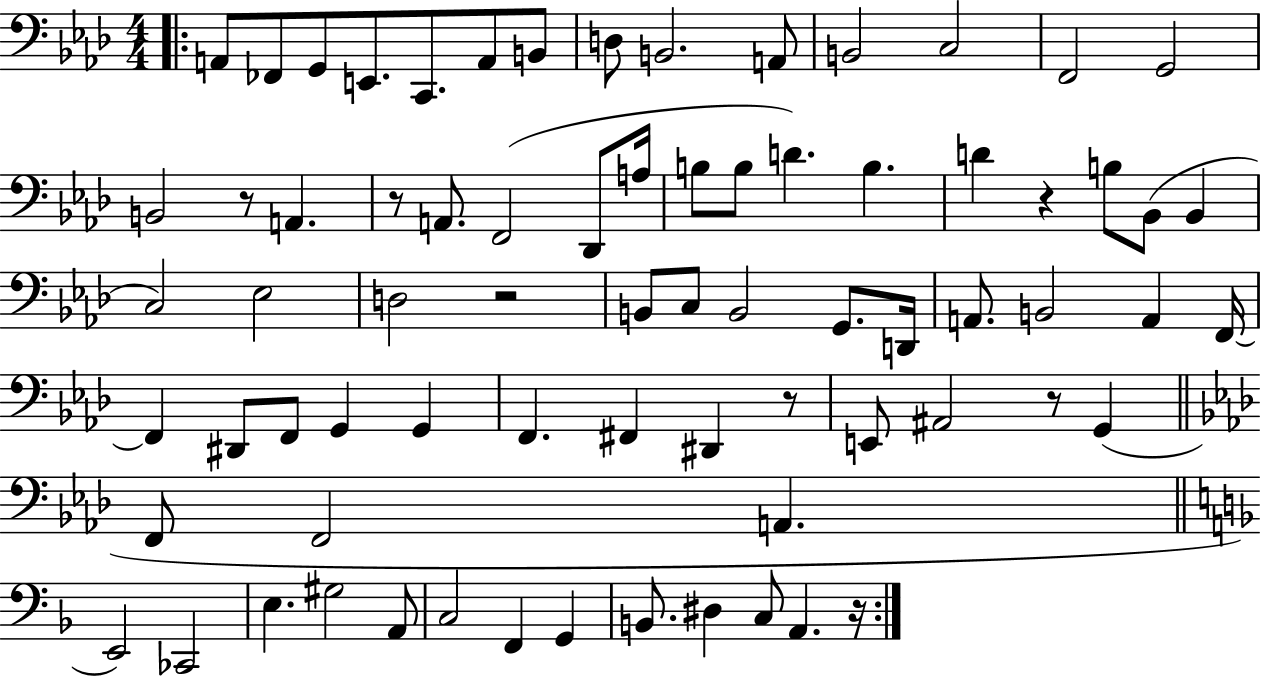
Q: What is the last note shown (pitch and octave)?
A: A2